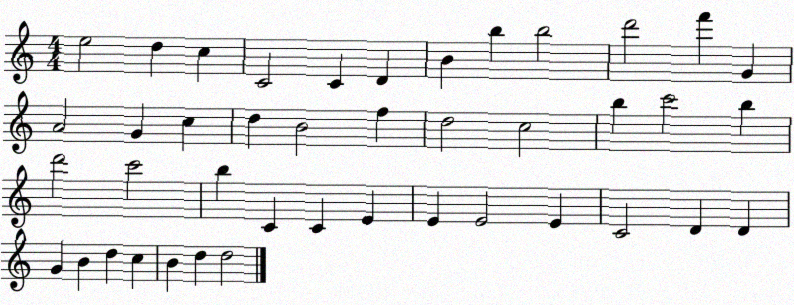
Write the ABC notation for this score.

X:1
T:
M:4/4
L:1/8
K:C
e4 d2 c2 | C4 C2 D2 | B2 b2 b4 | d'4 f'2 G2 |
A4 G2 c2 | d2 B4 f2 | d4 c4 | b2 c'4 b2 |
d'4 c'4 | b2 C2 C2 E2 | E2 E4 E2 | C4 D2 D2 |
G2 B2 d2 c2 | B2 d2 d4 |]